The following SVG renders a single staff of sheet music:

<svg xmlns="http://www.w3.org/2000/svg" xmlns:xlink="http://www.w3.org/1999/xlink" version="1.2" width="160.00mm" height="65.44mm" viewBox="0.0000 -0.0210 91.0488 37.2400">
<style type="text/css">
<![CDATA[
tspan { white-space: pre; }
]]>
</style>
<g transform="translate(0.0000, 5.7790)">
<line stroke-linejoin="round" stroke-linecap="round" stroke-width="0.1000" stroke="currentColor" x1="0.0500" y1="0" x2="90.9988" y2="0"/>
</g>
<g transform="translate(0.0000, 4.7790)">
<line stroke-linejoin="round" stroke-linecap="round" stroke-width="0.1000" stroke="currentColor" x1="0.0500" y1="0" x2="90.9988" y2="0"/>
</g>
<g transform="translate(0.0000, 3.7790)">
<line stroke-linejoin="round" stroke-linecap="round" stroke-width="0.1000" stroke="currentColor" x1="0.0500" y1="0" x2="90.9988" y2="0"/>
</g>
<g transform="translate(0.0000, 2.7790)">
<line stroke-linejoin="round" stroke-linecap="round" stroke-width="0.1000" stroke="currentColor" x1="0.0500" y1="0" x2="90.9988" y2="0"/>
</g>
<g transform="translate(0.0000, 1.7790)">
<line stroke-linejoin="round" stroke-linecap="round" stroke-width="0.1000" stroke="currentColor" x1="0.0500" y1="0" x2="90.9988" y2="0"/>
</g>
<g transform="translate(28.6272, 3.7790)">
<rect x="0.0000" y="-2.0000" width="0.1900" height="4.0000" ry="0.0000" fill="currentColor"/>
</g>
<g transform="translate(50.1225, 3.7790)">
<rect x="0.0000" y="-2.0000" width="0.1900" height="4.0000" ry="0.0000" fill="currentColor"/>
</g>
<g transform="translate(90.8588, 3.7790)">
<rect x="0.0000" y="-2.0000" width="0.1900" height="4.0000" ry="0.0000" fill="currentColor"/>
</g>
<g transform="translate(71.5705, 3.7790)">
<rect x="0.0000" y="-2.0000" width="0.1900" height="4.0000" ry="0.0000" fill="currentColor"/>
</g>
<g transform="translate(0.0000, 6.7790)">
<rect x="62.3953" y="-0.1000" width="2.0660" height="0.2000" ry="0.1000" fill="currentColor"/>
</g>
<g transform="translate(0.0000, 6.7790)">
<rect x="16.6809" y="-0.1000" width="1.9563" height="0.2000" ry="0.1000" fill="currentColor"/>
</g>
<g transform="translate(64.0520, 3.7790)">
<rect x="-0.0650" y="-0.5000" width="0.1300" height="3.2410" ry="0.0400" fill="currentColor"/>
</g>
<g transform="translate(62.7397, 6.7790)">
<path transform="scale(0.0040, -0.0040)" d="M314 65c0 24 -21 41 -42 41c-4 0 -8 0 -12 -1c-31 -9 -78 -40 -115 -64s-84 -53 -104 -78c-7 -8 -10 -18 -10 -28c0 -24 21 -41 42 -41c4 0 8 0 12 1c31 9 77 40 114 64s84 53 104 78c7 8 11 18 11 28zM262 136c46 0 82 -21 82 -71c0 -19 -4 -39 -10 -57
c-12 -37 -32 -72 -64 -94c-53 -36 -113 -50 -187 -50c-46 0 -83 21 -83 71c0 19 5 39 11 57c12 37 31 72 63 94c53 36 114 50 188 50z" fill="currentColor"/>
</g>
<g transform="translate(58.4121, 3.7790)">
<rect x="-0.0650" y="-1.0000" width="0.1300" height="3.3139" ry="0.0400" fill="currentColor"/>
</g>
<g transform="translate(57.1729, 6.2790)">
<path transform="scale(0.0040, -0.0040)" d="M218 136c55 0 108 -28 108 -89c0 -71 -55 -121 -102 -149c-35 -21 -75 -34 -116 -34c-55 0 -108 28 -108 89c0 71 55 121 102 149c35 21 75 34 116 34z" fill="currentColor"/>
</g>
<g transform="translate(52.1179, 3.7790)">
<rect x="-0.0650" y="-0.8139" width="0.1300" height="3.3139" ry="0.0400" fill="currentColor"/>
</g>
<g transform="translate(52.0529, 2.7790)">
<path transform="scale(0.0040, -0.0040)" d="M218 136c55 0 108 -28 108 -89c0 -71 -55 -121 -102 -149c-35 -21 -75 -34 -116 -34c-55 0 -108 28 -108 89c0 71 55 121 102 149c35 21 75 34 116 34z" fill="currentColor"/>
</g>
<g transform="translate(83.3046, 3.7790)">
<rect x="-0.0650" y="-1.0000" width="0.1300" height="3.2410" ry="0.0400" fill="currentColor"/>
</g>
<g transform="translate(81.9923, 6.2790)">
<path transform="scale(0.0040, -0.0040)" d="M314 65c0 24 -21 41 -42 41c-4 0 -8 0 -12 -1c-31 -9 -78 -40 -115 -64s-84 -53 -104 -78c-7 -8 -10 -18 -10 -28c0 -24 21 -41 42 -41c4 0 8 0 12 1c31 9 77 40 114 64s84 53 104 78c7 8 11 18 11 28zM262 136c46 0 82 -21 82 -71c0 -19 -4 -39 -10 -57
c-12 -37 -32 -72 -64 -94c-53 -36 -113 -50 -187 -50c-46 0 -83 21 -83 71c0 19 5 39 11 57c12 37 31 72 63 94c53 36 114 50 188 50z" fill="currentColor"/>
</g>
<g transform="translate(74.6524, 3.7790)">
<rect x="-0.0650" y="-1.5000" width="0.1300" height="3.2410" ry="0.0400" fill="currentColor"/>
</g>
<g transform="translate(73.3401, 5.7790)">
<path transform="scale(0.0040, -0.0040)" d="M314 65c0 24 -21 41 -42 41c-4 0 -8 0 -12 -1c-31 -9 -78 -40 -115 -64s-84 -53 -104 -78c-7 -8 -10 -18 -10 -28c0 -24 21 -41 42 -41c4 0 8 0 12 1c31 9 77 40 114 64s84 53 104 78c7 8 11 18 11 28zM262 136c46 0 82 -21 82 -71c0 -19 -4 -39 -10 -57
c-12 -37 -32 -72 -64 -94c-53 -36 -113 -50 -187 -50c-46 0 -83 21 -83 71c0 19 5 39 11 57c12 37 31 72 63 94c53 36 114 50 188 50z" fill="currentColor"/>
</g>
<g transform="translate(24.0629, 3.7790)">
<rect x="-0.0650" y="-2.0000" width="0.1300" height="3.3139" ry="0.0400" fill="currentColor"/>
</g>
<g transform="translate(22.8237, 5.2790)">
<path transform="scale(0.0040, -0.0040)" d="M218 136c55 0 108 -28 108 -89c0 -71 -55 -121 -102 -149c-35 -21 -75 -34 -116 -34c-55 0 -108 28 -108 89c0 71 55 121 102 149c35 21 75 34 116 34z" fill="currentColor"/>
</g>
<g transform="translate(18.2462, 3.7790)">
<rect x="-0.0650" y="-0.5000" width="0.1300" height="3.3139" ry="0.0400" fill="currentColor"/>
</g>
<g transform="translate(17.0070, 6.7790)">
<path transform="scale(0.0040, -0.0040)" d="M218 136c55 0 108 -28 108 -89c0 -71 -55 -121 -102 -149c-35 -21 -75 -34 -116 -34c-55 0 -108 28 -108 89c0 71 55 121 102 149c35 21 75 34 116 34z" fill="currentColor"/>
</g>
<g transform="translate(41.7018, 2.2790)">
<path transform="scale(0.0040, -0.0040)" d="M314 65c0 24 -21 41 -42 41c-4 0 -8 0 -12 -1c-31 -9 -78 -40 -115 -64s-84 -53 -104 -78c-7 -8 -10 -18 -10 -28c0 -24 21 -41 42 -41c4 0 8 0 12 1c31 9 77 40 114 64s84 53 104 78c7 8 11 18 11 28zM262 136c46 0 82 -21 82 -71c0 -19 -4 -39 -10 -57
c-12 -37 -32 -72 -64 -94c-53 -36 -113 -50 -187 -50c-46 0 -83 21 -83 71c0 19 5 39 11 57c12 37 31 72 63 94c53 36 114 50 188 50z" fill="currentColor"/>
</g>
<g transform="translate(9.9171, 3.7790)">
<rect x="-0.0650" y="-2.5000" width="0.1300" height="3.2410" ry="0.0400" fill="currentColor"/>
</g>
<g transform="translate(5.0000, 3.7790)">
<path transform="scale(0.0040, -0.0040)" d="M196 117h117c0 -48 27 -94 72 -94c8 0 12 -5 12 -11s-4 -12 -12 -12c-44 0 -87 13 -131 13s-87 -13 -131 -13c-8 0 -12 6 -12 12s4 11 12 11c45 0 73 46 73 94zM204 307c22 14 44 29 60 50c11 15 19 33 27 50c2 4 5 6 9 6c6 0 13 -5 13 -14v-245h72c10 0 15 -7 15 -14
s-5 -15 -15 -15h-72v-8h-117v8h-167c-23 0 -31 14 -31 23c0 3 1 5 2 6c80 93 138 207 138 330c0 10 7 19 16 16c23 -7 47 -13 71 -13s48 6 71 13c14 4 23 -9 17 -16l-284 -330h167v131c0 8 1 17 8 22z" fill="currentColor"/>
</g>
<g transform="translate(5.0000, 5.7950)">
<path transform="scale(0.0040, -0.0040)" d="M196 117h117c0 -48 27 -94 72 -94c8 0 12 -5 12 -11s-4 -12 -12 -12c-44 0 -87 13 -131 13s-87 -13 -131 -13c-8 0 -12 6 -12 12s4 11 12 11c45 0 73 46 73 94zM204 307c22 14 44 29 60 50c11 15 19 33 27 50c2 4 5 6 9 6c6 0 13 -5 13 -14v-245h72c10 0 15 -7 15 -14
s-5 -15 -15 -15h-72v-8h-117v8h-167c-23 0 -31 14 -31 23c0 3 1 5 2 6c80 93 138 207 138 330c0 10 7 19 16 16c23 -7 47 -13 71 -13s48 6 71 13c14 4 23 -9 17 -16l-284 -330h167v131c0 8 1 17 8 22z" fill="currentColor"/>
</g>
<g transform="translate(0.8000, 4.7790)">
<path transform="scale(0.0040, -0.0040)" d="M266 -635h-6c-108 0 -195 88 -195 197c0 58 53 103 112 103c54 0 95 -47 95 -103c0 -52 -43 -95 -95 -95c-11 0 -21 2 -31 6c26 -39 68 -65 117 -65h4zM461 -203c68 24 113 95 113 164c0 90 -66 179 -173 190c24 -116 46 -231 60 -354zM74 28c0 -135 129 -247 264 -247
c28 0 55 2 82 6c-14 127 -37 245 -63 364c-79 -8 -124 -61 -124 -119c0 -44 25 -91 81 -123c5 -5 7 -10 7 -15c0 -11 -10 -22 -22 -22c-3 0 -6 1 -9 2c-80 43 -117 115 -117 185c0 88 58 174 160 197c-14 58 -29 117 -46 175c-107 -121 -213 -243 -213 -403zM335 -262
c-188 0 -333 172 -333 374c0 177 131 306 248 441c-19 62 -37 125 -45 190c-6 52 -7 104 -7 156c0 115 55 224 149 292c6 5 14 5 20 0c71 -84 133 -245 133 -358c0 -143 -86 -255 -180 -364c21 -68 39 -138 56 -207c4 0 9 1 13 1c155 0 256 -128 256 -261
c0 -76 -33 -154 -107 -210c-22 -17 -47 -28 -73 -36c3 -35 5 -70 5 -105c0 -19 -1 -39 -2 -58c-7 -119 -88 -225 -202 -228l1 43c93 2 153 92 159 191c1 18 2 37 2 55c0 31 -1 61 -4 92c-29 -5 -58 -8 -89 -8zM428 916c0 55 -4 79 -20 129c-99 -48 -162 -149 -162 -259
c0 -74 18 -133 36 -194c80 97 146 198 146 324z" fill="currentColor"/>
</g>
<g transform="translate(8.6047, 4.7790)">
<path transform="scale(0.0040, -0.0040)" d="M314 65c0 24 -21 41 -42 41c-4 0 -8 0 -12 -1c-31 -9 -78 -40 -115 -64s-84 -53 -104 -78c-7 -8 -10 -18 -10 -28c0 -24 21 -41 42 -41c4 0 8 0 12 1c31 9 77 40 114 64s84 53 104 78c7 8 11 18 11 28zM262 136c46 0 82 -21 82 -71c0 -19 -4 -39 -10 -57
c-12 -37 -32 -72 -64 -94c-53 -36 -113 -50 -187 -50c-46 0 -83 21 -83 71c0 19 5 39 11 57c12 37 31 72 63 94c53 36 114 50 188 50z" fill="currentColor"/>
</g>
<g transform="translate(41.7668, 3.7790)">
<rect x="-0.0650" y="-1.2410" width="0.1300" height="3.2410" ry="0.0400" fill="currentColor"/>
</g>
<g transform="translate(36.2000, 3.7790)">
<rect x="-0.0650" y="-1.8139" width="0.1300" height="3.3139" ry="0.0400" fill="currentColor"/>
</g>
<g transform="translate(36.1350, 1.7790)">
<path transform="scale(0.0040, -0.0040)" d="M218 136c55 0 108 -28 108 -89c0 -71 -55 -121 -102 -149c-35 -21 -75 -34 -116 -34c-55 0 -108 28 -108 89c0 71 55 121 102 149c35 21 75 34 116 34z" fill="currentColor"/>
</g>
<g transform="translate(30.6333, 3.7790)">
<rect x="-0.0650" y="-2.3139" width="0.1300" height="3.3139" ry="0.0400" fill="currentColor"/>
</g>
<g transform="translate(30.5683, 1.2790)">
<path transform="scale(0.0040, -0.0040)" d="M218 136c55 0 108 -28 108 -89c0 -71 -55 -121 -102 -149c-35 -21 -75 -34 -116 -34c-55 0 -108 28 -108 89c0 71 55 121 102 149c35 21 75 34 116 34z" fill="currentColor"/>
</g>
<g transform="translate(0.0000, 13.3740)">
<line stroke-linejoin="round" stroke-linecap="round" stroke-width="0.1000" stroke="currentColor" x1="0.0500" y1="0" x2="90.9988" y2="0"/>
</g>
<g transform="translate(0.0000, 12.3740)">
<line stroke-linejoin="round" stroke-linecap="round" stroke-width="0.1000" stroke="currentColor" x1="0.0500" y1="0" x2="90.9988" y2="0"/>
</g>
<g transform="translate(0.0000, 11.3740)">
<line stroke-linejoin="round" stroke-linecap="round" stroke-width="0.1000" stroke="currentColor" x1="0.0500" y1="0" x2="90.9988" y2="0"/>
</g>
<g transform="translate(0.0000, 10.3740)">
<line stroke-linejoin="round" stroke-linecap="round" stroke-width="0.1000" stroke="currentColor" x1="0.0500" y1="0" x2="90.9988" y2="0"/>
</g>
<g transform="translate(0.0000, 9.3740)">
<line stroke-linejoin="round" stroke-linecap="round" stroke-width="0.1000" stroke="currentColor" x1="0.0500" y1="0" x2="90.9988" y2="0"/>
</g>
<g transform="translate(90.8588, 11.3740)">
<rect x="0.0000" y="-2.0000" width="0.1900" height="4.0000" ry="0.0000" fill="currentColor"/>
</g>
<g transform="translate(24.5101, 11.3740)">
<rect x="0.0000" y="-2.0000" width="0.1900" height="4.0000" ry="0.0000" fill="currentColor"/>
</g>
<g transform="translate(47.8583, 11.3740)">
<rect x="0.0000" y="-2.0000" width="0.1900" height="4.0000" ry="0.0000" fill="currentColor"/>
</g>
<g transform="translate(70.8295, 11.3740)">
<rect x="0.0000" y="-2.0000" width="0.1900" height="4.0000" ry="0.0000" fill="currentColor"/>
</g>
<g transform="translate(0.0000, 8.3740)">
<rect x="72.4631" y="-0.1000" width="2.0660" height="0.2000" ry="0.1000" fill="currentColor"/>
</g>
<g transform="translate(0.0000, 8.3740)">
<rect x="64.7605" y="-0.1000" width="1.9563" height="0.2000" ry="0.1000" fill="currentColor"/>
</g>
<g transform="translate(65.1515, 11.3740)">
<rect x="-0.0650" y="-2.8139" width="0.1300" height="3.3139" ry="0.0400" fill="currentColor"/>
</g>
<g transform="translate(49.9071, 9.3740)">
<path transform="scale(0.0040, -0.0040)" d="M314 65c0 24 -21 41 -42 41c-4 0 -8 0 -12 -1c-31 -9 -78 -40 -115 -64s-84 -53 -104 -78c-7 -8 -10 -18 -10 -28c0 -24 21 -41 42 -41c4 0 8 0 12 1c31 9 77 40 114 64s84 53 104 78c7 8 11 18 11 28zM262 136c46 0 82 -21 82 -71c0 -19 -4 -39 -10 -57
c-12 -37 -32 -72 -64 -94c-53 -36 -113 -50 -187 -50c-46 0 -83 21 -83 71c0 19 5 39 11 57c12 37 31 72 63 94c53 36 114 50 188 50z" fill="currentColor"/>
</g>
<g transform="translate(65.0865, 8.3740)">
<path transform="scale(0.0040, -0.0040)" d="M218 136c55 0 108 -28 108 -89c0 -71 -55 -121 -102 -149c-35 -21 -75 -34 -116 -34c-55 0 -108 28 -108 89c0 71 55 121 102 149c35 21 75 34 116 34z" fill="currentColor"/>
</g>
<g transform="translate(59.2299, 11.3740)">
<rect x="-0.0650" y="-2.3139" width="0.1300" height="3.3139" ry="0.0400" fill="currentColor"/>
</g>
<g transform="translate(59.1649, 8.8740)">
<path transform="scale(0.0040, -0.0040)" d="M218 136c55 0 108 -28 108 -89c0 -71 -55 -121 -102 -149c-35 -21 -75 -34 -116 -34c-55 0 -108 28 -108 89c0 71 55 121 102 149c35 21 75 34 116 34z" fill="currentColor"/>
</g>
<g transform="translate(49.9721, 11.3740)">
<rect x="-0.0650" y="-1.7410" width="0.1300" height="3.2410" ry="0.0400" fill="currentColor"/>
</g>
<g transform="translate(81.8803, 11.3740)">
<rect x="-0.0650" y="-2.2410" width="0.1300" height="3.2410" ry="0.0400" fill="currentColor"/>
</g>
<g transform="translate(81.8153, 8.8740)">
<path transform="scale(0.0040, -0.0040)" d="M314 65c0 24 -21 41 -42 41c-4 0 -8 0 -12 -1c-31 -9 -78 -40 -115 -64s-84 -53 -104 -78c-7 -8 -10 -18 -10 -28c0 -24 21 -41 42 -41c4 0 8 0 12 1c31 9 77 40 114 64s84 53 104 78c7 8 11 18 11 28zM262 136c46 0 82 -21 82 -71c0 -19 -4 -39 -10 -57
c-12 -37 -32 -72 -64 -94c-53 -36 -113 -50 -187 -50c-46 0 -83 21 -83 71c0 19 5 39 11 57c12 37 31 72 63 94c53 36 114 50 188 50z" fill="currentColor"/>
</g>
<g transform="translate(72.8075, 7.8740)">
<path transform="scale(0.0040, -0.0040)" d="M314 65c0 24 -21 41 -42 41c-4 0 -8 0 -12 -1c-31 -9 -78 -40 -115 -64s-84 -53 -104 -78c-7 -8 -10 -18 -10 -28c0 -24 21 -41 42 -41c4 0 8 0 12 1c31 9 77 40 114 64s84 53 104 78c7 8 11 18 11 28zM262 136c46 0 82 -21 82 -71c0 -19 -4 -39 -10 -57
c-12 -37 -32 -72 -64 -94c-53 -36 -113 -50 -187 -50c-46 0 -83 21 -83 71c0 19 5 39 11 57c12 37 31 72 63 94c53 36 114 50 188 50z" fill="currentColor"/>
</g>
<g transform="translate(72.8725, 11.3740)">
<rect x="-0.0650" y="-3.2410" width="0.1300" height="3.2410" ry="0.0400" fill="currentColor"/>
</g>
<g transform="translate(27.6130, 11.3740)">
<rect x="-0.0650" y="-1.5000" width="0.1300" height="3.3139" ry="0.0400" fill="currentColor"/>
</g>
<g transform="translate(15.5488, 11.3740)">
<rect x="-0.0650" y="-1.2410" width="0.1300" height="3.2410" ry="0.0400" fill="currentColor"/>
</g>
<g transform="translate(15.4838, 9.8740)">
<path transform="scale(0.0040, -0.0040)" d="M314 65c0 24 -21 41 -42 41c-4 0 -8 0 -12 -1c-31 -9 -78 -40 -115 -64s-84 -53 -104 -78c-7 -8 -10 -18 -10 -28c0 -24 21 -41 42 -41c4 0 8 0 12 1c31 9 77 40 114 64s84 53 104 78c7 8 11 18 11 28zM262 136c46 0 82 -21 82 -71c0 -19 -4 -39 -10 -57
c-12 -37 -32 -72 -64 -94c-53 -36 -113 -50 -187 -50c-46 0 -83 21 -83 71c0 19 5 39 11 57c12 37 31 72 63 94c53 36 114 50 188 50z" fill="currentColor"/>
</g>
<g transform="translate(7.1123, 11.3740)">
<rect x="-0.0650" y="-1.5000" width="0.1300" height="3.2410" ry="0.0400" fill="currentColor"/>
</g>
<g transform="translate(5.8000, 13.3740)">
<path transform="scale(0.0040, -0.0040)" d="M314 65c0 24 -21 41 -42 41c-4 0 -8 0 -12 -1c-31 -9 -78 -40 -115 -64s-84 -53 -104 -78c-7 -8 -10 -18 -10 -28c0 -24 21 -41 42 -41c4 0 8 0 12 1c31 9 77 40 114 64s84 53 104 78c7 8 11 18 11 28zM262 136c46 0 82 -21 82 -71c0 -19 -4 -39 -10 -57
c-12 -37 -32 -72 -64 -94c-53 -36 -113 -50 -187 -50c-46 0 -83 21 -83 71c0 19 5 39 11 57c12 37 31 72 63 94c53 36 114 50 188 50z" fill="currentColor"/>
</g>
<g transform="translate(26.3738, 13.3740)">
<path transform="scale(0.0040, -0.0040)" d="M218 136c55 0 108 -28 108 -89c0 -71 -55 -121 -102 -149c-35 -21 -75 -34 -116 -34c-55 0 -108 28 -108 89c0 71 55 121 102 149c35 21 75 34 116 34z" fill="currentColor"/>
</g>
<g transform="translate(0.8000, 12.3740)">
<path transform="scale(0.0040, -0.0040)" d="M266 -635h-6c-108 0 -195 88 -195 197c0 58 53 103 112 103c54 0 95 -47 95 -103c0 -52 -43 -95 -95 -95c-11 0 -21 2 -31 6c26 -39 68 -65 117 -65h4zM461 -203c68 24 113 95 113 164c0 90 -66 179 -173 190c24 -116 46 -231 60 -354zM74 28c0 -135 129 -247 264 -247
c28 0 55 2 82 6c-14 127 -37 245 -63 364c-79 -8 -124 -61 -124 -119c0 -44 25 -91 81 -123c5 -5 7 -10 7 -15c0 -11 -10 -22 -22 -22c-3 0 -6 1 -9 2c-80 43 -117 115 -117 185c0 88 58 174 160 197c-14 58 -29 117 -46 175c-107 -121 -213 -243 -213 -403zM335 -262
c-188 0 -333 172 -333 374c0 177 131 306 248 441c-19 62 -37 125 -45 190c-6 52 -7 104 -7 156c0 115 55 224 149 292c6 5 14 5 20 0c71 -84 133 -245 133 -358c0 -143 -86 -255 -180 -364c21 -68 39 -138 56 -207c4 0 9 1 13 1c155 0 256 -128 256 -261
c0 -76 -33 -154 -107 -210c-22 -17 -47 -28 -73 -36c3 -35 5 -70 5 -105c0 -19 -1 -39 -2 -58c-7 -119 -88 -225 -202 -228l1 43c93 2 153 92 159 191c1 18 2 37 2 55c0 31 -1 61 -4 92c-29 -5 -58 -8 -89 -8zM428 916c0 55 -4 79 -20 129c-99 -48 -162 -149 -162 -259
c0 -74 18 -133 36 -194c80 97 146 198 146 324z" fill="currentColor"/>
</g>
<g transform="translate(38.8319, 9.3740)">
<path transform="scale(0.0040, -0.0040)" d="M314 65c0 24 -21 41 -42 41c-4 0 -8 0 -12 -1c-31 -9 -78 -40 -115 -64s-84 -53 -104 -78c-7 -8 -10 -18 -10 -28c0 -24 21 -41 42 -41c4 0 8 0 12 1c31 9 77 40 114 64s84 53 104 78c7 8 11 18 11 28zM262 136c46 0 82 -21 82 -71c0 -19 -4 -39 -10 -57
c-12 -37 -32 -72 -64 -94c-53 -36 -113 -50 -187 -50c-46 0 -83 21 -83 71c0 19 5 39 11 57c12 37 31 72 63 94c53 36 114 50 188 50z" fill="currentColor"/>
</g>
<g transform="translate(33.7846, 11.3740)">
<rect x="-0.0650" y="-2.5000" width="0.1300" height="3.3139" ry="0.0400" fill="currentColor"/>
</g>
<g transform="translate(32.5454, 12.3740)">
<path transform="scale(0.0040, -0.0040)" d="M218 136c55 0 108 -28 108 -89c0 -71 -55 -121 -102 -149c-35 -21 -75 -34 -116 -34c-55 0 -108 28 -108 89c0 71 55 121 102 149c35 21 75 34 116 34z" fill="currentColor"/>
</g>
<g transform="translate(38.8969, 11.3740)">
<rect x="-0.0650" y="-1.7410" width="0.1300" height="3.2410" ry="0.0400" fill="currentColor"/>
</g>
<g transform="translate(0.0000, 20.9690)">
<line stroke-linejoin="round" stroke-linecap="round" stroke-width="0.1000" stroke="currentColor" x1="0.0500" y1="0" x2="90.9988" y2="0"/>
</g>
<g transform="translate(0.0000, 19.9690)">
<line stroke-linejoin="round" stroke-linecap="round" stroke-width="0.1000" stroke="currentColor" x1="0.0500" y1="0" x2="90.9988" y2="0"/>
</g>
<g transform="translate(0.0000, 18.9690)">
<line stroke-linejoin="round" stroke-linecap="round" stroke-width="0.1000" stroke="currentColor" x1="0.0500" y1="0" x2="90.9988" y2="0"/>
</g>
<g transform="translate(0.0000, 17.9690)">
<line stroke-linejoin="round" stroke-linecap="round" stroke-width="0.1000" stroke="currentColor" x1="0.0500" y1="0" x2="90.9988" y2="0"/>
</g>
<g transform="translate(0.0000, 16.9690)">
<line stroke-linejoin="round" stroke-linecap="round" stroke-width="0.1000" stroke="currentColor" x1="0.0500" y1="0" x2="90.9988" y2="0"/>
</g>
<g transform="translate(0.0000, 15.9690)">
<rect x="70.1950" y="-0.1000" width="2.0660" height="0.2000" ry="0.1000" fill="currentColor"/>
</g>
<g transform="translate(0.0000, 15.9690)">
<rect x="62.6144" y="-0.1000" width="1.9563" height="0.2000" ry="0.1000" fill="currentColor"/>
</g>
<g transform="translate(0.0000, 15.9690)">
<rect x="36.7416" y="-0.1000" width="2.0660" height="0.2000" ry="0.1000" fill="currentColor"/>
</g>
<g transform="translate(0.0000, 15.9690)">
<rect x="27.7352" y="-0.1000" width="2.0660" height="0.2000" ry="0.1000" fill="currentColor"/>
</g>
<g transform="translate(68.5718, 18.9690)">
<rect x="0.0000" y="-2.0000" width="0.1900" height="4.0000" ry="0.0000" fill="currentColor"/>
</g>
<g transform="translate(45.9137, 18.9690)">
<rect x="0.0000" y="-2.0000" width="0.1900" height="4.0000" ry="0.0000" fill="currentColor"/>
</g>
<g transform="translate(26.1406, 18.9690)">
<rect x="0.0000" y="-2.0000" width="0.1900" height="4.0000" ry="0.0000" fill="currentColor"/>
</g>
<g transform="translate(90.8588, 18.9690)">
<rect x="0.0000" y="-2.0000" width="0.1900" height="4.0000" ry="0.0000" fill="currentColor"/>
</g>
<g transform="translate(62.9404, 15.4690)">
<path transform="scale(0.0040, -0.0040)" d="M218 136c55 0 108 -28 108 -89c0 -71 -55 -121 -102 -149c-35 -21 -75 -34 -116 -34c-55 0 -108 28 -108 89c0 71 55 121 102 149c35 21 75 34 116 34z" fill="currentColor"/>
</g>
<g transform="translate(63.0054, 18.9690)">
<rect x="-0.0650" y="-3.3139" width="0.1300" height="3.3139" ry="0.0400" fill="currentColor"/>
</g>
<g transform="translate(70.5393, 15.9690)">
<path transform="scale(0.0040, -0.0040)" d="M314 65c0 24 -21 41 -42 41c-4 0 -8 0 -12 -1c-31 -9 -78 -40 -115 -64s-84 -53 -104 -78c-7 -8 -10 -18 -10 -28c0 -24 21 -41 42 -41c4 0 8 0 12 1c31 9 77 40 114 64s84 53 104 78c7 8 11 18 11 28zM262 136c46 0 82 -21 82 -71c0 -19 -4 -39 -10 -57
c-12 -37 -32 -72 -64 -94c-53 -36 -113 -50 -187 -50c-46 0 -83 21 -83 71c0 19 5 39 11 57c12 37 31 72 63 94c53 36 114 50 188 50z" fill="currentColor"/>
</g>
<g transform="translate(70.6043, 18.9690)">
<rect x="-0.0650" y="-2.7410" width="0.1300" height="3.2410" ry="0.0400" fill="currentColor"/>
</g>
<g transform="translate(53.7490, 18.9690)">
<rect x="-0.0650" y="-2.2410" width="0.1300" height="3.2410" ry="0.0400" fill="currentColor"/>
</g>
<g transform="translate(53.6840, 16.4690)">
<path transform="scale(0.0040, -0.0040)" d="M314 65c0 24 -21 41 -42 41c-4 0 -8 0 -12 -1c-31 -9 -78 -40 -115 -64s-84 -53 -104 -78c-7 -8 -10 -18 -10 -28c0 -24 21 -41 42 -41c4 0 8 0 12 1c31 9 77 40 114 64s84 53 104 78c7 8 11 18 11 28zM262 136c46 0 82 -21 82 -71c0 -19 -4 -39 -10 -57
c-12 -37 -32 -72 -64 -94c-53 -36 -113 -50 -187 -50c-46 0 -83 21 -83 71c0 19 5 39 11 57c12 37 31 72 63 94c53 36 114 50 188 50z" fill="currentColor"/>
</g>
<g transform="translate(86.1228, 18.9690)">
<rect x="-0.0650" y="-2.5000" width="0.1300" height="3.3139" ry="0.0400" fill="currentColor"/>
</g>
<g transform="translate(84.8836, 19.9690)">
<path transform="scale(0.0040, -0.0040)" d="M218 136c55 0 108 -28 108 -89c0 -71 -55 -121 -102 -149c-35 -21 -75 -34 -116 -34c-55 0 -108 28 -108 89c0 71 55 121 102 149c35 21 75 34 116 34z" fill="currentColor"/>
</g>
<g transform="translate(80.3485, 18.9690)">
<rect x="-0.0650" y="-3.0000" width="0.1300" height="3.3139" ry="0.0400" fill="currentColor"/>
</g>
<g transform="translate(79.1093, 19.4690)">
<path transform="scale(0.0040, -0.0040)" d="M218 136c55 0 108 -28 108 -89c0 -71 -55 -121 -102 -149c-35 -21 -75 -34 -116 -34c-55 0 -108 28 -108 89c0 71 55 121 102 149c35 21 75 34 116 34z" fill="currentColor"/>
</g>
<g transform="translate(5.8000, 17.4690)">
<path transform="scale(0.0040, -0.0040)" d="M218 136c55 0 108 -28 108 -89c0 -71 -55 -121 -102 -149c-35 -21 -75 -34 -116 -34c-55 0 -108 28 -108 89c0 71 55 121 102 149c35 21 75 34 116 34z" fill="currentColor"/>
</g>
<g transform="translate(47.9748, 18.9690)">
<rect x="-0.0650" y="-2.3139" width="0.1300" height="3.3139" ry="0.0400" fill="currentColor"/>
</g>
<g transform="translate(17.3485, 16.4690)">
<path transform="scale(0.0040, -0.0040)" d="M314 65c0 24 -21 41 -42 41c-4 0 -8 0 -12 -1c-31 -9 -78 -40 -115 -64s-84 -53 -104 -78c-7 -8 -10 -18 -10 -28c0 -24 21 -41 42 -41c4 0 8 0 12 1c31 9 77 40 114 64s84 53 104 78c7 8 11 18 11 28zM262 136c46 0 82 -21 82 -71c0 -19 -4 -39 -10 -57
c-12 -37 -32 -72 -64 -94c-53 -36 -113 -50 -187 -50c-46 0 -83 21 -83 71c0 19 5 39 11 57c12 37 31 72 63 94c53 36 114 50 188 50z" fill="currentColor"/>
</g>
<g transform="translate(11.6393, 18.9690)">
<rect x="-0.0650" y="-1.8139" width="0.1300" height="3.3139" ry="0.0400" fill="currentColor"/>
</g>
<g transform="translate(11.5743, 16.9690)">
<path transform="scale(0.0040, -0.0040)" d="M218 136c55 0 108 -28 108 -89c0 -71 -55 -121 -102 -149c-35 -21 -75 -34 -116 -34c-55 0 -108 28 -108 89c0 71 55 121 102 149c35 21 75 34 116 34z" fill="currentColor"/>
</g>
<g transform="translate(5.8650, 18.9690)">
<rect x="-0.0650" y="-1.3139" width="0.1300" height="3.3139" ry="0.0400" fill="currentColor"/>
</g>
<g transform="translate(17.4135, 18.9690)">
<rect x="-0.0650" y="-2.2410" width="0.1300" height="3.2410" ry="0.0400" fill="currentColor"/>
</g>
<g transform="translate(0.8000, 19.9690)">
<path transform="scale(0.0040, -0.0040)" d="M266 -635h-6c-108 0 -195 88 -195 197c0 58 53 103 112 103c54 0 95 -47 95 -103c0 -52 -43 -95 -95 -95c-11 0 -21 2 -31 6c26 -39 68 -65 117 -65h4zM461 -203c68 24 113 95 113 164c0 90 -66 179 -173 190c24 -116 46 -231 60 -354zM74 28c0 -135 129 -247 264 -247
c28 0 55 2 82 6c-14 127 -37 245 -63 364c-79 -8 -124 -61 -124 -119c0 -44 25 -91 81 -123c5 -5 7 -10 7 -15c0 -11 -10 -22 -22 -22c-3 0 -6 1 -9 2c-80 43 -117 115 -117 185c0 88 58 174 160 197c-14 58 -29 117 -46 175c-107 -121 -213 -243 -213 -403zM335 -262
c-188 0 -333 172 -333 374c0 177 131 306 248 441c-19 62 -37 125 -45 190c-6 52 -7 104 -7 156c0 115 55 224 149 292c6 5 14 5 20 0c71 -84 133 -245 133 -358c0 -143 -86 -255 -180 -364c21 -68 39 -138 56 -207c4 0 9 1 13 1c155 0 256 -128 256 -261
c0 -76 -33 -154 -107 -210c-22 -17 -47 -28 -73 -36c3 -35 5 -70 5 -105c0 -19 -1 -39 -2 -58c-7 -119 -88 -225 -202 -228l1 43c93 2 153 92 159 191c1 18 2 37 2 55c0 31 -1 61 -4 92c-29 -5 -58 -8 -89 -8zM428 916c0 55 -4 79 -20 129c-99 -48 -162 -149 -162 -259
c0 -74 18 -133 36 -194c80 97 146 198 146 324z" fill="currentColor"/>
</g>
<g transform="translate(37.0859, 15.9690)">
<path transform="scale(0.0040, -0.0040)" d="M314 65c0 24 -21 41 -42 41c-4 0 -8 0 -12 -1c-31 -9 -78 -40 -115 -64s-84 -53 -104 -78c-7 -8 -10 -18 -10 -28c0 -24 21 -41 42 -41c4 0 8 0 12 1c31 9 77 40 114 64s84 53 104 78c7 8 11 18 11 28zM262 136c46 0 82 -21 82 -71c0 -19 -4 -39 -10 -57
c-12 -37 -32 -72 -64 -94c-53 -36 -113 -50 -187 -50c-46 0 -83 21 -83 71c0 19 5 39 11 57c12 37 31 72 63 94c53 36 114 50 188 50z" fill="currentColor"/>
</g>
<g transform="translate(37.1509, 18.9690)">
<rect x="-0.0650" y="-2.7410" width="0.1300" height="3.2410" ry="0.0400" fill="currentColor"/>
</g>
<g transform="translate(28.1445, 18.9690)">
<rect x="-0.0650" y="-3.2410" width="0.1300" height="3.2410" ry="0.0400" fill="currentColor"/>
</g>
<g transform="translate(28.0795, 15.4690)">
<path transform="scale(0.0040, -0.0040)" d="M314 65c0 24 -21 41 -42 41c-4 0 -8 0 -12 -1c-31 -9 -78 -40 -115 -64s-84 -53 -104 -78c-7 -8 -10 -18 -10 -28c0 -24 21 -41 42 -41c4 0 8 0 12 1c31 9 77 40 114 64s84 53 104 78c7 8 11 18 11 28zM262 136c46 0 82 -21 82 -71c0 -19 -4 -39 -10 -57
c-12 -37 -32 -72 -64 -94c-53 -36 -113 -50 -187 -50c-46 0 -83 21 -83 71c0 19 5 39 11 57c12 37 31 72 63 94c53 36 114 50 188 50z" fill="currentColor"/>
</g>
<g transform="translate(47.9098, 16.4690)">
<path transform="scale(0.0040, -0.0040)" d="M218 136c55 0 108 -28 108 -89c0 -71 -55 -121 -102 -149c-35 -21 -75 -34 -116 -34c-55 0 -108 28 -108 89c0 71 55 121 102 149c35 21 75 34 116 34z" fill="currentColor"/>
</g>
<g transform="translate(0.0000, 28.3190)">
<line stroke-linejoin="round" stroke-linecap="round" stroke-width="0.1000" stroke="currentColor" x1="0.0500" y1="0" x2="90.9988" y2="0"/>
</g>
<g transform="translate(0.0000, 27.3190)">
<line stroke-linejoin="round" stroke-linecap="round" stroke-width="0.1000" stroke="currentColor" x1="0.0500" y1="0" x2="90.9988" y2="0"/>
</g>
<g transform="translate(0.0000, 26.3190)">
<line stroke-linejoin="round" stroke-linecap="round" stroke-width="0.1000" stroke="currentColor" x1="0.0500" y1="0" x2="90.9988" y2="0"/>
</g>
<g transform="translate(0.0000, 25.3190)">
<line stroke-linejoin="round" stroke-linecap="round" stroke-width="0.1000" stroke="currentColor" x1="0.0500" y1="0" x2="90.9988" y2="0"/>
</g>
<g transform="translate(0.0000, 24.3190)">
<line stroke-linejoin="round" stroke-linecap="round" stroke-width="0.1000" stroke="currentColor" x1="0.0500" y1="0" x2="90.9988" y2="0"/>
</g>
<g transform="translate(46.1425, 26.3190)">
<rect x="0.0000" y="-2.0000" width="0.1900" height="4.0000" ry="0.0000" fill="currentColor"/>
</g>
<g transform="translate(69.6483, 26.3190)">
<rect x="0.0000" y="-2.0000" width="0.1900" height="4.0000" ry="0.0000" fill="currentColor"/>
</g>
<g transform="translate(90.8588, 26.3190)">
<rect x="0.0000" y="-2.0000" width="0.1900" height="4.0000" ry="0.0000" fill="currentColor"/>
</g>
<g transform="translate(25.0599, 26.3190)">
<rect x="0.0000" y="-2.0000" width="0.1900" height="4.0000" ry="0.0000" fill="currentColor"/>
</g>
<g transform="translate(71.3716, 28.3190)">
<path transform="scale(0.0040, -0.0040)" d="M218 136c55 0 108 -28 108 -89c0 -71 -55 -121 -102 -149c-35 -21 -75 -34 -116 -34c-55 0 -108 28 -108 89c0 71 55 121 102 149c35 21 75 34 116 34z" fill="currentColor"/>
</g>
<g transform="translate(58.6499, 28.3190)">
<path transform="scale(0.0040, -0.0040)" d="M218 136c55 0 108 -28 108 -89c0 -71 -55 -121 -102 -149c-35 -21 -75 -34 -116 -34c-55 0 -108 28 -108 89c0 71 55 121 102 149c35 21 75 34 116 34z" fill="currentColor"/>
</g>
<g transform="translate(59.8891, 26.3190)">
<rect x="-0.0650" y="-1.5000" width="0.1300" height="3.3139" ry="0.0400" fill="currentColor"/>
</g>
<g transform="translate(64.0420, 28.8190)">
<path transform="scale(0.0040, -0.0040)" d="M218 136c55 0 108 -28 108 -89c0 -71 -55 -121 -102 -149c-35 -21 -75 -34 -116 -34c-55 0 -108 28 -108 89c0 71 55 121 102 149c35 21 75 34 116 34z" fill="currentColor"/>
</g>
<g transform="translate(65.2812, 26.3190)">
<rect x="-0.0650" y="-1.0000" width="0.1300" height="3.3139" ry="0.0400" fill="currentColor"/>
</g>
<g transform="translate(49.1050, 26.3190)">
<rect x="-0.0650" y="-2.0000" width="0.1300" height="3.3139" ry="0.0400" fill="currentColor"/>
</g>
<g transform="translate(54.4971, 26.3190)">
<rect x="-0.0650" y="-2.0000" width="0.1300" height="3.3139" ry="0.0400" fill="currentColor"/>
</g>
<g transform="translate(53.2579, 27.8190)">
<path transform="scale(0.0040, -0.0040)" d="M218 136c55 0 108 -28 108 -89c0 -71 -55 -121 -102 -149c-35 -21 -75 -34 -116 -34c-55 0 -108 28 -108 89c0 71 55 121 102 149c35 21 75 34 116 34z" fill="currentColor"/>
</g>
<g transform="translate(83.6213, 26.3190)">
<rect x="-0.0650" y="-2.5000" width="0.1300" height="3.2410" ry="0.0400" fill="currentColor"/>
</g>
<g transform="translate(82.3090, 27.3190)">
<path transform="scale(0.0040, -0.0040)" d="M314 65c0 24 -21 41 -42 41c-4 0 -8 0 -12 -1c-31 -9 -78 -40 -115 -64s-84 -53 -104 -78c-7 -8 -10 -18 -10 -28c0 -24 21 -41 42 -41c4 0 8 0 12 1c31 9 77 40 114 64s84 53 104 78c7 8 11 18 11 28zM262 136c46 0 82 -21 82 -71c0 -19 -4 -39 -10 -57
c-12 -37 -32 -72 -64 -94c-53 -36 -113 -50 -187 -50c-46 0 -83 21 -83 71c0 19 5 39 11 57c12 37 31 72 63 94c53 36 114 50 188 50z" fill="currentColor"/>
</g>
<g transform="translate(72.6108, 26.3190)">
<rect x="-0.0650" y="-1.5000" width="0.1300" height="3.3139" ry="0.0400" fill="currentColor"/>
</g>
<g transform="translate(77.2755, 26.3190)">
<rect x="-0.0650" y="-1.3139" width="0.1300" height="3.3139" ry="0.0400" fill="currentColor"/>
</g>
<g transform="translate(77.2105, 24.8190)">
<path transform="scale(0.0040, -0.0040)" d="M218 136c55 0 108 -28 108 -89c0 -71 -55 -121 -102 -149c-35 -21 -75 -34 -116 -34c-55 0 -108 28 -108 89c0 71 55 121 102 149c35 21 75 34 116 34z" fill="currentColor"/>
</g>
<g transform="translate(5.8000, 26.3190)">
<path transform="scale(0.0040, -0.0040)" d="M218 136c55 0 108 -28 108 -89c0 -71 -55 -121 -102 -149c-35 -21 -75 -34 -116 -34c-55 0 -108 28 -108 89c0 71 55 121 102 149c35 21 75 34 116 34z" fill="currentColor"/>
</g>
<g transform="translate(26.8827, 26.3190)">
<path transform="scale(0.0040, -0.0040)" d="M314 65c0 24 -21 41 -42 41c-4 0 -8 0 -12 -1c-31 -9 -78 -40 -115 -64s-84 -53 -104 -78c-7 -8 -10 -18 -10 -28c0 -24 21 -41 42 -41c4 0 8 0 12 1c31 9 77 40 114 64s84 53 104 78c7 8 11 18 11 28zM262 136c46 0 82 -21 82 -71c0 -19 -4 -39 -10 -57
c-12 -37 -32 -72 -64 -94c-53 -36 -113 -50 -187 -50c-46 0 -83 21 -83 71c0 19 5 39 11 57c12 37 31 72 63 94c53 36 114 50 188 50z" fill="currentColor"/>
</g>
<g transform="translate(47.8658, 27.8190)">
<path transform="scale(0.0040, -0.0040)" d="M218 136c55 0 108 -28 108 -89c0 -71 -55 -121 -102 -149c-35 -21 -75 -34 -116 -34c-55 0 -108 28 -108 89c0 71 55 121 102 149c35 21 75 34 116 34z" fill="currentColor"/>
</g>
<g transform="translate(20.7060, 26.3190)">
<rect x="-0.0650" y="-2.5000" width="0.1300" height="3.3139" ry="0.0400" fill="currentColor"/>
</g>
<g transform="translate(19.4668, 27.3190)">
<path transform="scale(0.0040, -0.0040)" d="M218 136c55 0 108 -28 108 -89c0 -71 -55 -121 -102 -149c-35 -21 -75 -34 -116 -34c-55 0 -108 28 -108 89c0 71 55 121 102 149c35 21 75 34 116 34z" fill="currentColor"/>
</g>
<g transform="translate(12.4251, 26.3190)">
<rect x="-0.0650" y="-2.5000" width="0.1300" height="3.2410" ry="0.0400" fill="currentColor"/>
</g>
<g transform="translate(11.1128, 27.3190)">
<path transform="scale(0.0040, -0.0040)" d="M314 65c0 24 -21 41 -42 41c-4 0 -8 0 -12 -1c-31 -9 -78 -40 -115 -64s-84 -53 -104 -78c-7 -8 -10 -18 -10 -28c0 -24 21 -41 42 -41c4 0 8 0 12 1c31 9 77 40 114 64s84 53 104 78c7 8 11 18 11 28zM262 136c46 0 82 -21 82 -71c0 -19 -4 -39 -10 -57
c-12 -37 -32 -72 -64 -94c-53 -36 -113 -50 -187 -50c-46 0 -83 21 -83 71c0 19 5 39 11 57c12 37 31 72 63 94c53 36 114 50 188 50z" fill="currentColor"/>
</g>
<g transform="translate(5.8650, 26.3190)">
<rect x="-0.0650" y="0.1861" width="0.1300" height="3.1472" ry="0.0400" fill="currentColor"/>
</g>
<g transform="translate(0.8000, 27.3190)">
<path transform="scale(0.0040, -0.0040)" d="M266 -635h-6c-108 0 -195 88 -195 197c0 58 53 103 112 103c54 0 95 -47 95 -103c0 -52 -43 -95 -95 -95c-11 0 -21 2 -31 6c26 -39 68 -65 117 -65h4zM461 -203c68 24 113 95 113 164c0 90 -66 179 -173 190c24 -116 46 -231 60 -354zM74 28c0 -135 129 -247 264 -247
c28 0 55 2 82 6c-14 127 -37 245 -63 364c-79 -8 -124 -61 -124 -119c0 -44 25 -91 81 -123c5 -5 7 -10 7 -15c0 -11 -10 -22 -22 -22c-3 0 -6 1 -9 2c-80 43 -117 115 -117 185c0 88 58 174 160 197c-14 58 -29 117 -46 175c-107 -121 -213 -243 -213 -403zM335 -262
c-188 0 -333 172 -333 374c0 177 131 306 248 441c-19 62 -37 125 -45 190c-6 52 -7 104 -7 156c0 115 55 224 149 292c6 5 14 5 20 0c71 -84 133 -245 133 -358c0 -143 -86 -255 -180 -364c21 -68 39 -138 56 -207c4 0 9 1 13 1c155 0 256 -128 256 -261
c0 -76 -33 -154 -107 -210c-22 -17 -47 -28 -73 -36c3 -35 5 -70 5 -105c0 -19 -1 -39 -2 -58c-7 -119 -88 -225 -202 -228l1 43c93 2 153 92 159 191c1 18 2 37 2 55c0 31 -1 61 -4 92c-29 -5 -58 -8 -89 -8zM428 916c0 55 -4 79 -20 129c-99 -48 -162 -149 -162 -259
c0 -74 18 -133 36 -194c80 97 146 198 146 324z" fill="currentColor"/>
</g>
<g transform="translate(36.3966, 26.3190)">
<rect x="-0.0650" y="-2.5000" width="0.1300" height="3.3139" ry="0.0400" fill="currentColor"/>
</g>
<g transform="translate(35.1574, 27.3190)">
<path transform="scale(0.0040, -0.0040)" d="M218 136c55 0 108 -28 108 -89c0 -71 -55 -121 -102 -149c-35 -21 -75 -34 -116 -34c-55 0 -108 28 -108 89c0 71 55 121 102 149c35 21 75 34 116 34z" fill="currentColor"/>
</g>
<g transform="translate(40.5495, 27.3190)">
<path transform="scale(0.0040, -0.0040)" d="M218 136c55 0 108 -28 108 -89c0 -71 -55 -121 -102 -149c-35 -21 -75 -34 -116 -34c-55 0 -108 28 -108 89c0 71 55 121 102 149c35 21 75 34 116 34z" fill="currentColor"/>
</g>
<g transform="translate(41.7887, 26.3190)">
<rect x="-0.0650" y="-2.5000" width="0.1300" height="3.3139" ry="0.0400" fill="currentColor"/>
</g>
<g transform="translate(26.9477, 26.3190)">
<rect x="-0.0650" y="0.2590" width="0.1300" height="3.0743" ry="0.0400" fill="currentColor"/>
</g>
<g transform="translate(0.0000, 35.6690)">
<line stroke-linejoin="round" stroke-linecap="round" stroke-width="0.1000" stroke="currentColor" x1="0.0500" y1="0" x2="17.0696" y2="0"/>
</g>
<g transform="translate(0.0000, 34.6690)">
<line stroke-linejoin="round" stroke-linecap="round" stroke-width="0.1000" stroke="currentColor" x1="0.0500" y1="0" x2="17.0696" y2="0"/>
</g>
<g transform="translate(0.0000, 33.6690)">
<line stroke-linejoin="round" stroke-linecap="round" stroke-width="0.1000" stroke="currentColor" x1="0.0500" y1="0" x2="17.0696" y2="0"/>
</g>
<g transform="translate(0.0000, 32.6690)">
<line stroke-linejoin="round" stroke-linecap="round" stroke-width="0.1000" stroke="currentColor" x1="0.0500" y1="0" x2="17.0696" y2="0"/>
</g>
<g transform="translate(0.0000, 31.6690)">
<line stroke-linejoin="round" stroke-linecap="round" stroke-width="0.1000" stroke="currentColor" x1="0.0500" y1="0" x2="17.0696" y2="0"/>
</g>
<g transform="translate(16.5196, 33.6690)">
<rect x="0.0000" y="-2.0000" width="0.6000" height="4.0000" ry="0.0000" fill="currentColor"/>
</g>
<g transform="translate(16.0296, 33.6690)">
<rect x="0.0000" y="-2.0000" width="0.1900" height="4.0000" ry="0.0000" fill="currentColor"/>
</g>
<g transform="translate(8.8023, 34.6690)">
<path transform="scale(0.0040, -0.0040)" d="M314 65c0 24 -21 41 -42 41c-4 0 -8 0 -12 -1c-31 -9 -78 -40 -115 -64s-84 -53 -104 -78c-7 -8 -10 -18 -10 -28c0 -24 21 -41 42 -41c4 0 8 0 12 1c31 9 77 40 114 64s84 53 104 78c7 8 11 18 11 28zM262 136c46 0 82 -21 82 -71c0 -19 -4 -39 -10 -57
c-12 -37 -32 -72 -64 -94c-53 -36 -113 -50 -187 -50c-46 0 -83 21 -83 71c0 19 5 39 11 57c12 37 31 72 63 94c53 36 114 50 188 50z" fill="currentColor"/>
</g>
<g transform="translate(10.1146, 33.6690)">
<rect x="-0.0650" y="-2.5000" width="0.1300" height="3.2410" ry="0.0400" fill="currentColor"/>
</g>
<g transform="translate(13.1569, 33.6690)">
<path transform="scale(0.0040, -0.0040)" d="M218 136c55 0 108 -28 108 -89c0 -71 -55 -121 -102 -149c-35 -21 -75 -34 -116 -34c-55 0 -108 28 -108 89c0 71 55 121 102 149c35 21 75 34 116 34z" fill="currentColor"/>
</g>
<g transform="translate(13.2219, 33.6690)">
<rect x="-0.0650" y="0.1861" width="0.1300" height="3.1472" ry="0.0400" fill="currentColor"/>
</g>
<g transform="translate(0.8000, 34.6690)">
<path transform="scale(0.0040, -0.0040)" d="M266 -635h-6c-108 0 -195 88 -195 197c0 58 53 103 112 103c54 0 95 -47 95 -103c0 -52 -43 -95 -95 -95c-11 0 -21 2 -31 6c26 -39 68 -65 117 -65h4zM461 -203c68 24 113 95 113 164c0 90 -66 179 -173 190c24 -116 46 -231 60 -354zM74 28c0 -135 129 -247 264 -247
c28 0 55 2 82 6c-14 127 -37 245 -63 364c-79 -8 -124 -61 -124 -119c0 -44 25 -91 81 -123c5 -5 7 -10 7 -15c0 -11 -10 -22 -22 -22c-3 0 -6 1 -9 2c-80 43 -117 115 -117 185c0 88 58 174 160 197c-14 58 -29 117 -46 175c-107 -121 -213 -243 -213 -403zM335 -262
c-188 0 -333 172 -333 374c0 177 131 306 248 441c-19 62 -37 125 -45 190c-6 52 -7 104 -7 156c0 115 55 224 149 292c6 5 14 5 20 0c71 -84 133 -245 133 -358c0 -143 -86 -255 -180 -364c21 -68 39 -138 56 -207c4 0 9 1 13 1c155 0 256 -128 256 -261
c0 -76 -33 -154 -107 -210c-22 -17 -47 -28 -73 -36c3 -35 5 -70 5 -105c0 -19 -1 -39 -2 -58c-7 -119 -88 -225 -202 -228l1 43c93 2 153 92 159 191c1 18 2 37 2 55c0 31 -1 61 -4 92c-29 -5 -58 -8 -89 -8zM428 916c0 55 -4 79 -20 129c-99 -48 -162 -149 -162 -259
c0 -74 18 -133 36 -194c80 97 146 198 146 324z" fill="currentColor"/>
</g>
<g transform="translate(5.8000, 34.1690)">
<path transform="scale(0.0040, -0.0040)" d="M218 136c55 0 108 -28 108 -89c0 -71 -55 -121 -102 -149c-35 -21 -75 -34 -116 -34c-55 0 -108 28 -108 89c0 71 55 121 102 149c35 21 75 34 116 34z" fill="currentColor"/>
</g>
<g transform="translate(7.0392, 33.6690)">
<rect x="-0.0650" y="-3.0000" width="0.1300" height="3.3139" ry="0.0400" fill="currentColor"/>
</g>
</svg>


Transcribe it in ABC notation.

X:1
T:
M:4/4
L:1/8
K:C
G4 C2 F2 | g2 f2 e4 | d2 D2 C4 | E4 D4 |
E4 e4 | E2 G2 f4 | f4 g2 a2 | b4 g4 |
e2 f2 g4 | b4 a4 | g2 g4 b2 | a4 A2 G2 |
B2 G4 G2 | B4 G2 G2 | F2 F2 E2 D2 | E2 e2 G4 |
A2 G4 B2 |]